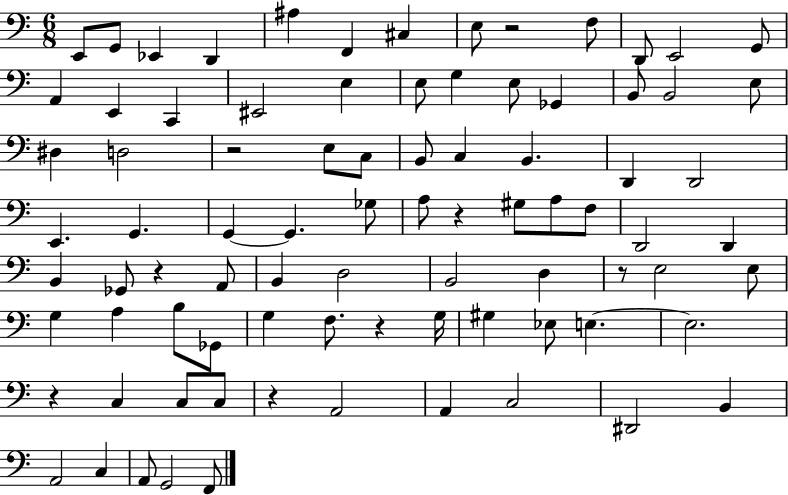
E2/e G2/e Eb2/q D2/q A#3/q F2/q C#3/q E3/e R/h F3/e D2/e E2/h G2/e A2/q E2/q C2/q E#2/h E3/q E3/e G3/q E3/e Gb2/q B2/e B2/h E3/e D#3/q D3/h R/h E3/e C3/e B2/e C3/q B2/q. D2/q D2/h E2/q. G2/q. G2/q G2/q. Gb3/e A3/e R/q G#3/e A3/e F3/e D2/h D2/q B2/q Gb2/e R/q A2/e B2/q D3/h B2/h D3/q R/e E3/h E3/e G3/q A3/q B3/e Gb2/e G3/q F3/e. R/q G3/s G#3/q Eb3/e E3/q. E3/h. R/q C3/q C3/e C3/e R/q A2/h A2/q C3/h D#2/h B2/q A2/h C3/q A2/e G2/h F2/e